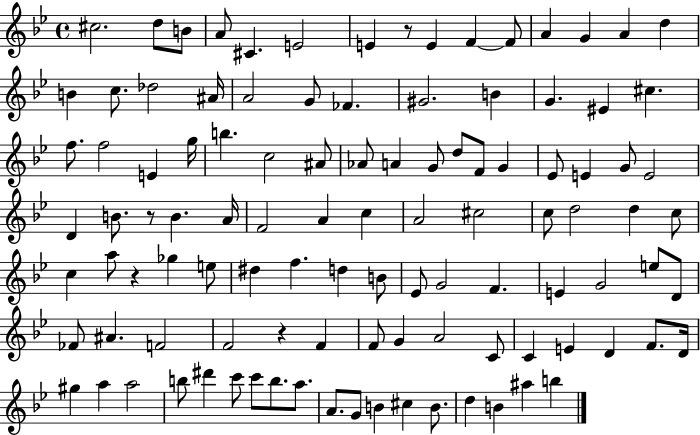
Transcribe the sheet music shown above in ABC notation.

X:1
T:
M:C
L:1/8
K:Bb
^c6 d =B | A ^C3 =E4 | =E2 z =E2 F2- F | A2 G2 A2 d2 |
=B2 c3/2 _d4 ^A/2 | A4 G _F3 | ^G6 =B2 | G3 ^E2 ^c3 |
f3/2 f4 =E2 g/2 | =b3 c4 ^A | _A =A2 G d F G2 | E =E2 G =E4 |
D2 =B3/2 z =B3 A/2 | F4 A2 c2 | A4 ^c4 | c d4 d2 c |
c2 a z2 _g2 =e | ^d2 f3 =d2 =B | E G4 F3 | =E2 G4 =e D |
_F ^A3 =F4 | F4 z2 F2 | F G2 A4 C | C2 =E2 D2 F3/2 D/2 |
^g2 a2 a4 | =b ^d'2 c' c' =b3/2 a3/2 | A3/2 G =B2 ^c2 =B3/2 | d2 =B2 ^a2 =b2 |]